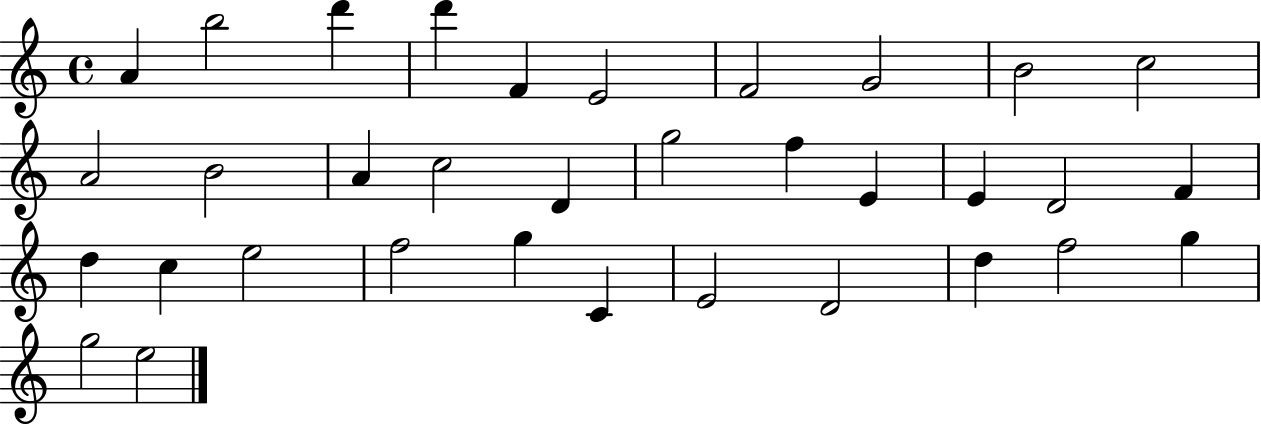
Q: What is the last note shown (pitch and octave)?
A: E5